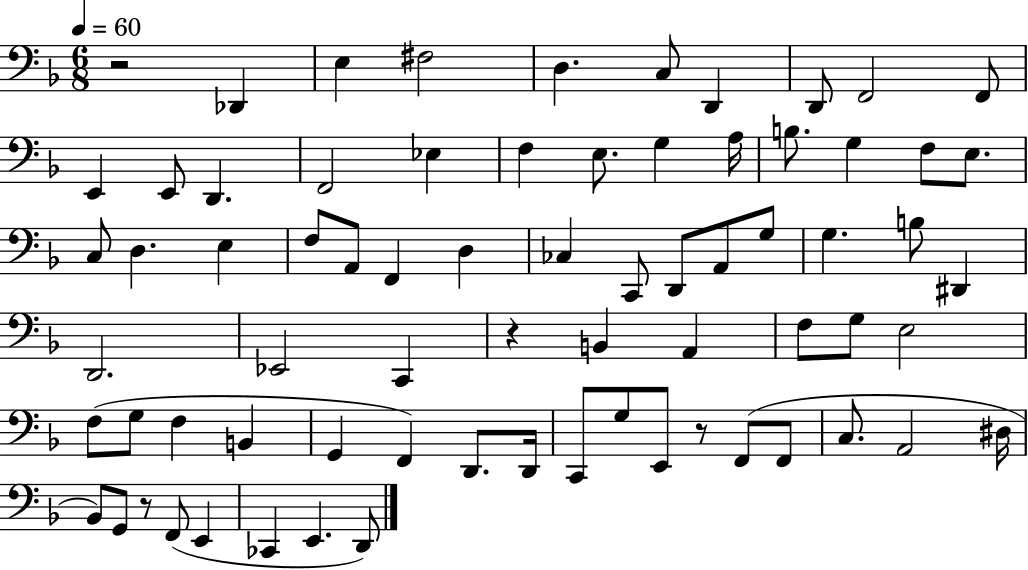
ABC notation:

X:1
T:
M:6/8
L:1/8
Q:1/4=60
K:F clef=bass
z4 _D,,2 | E,2 ^F,4 | D,3 C, D,,2 | D,, F,,4 F,, |
E,,2 E,, D,,3 | F,,4 _E,2 | F,2 E,3/2 G,2 A,/2 | =B,3/2 G,2 F, E,3/2 |
C, D,3 E,2 | F, A,, F,,2 D,2 | _C,2 =C,, D,, A,, G, | G,3 =B, ^D,,2 |
D,,6 | _E,,4 C,,2 | z2 =B,,2 A,,2 | F, G, E,4 |
(F, G, F,2 =B,,2 | G,,2 F,,2) D,,3/2 D,,/2 | C,, G, E,, z (F,, F,, | C,3/2 A,,4 ^D,/2 |
B,,) G,, z (F,, E,,2 | _C,,2 E,,3 D,,) |]